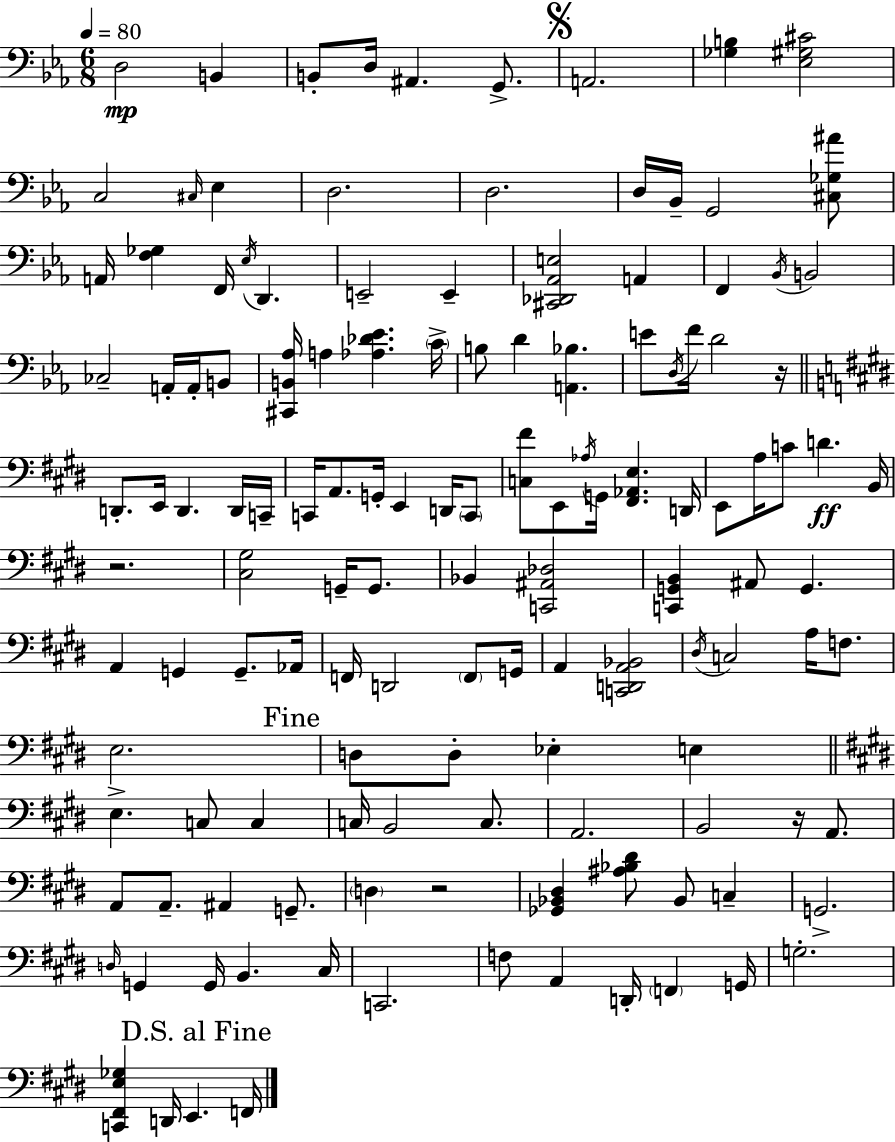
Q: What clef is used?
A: bass